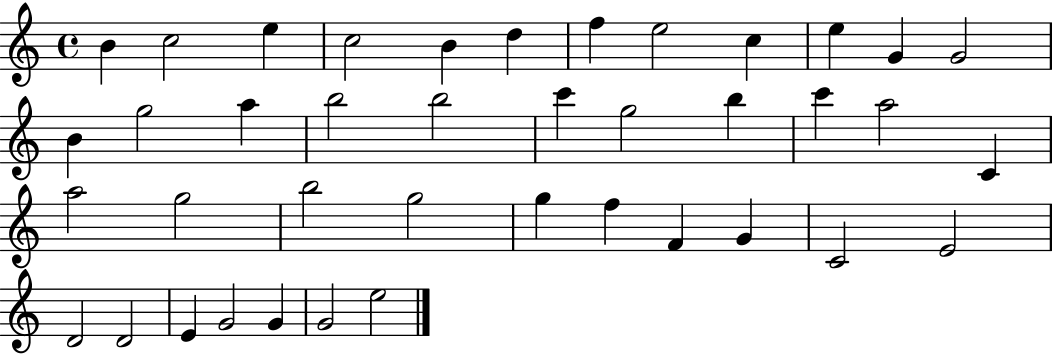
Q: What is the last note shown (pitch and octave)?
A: E5